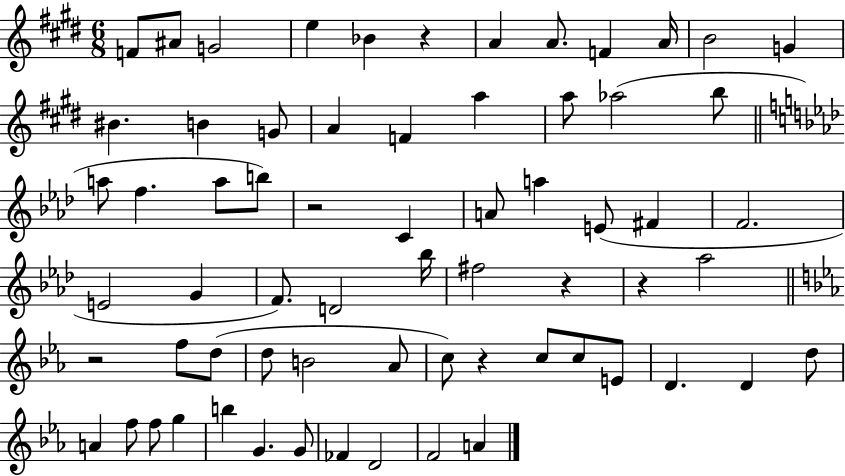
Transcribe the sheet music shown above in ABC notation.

X:1
T:
M:6/8
L:1/8
K:E
=F ^A =G4 | e2 _B2 z2 | A2 A3/2 =F2 A/2 | B4 =G2 |
^B3 =B2 =G | A2 =F2 a2 | a (_a4 b ||
K:Fm
=a f3 =a =b) | z4 C2 | =A =a2 (=E ^F2 | F6 |
=E4 G2 | F3/2) =D4 b/2 | ^f4 z2 | z2 a4 ||
K:Cm
z4 f (d | d =B4 A | c) z2 c c =E | D3 D2 d |
=A2 f f g2 | =b2 G3 G | _F2 D4 | F4 =A2 |]